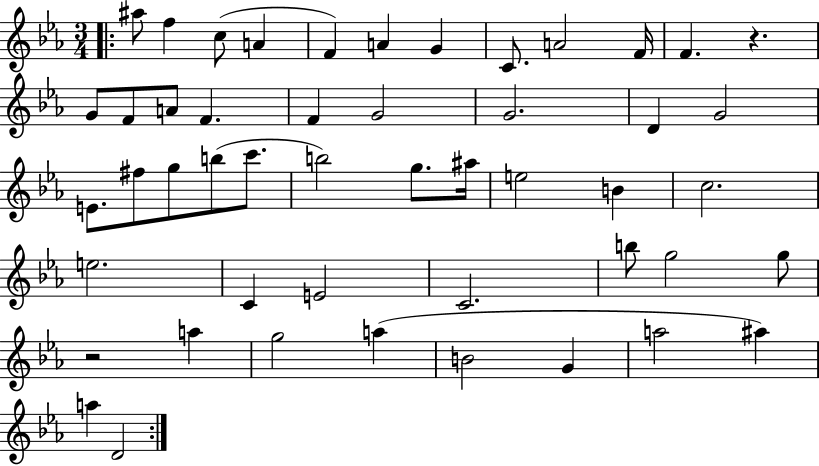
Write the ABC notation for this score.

X:1
T:
M:3/4
L:1/8
K:Eb
|: ^a f2 (c =A2 | F2) =A2 G2 | C3/2 =A4 F/2 | F3 z3 |
G F =A F3 | F2 G4 | G6 | D2 G4 |
=E3/2 ^f g (=b c'3/2 | =b4) g3/2 ^a/2 | =e4 =B2 | c6 |
=e6 | C2 =E4 | C6 | =b g4 g |
z4 =a2 | g4 (=a2 | =B4 G2 | =a4 ^a2) |
=a2 D4 :|